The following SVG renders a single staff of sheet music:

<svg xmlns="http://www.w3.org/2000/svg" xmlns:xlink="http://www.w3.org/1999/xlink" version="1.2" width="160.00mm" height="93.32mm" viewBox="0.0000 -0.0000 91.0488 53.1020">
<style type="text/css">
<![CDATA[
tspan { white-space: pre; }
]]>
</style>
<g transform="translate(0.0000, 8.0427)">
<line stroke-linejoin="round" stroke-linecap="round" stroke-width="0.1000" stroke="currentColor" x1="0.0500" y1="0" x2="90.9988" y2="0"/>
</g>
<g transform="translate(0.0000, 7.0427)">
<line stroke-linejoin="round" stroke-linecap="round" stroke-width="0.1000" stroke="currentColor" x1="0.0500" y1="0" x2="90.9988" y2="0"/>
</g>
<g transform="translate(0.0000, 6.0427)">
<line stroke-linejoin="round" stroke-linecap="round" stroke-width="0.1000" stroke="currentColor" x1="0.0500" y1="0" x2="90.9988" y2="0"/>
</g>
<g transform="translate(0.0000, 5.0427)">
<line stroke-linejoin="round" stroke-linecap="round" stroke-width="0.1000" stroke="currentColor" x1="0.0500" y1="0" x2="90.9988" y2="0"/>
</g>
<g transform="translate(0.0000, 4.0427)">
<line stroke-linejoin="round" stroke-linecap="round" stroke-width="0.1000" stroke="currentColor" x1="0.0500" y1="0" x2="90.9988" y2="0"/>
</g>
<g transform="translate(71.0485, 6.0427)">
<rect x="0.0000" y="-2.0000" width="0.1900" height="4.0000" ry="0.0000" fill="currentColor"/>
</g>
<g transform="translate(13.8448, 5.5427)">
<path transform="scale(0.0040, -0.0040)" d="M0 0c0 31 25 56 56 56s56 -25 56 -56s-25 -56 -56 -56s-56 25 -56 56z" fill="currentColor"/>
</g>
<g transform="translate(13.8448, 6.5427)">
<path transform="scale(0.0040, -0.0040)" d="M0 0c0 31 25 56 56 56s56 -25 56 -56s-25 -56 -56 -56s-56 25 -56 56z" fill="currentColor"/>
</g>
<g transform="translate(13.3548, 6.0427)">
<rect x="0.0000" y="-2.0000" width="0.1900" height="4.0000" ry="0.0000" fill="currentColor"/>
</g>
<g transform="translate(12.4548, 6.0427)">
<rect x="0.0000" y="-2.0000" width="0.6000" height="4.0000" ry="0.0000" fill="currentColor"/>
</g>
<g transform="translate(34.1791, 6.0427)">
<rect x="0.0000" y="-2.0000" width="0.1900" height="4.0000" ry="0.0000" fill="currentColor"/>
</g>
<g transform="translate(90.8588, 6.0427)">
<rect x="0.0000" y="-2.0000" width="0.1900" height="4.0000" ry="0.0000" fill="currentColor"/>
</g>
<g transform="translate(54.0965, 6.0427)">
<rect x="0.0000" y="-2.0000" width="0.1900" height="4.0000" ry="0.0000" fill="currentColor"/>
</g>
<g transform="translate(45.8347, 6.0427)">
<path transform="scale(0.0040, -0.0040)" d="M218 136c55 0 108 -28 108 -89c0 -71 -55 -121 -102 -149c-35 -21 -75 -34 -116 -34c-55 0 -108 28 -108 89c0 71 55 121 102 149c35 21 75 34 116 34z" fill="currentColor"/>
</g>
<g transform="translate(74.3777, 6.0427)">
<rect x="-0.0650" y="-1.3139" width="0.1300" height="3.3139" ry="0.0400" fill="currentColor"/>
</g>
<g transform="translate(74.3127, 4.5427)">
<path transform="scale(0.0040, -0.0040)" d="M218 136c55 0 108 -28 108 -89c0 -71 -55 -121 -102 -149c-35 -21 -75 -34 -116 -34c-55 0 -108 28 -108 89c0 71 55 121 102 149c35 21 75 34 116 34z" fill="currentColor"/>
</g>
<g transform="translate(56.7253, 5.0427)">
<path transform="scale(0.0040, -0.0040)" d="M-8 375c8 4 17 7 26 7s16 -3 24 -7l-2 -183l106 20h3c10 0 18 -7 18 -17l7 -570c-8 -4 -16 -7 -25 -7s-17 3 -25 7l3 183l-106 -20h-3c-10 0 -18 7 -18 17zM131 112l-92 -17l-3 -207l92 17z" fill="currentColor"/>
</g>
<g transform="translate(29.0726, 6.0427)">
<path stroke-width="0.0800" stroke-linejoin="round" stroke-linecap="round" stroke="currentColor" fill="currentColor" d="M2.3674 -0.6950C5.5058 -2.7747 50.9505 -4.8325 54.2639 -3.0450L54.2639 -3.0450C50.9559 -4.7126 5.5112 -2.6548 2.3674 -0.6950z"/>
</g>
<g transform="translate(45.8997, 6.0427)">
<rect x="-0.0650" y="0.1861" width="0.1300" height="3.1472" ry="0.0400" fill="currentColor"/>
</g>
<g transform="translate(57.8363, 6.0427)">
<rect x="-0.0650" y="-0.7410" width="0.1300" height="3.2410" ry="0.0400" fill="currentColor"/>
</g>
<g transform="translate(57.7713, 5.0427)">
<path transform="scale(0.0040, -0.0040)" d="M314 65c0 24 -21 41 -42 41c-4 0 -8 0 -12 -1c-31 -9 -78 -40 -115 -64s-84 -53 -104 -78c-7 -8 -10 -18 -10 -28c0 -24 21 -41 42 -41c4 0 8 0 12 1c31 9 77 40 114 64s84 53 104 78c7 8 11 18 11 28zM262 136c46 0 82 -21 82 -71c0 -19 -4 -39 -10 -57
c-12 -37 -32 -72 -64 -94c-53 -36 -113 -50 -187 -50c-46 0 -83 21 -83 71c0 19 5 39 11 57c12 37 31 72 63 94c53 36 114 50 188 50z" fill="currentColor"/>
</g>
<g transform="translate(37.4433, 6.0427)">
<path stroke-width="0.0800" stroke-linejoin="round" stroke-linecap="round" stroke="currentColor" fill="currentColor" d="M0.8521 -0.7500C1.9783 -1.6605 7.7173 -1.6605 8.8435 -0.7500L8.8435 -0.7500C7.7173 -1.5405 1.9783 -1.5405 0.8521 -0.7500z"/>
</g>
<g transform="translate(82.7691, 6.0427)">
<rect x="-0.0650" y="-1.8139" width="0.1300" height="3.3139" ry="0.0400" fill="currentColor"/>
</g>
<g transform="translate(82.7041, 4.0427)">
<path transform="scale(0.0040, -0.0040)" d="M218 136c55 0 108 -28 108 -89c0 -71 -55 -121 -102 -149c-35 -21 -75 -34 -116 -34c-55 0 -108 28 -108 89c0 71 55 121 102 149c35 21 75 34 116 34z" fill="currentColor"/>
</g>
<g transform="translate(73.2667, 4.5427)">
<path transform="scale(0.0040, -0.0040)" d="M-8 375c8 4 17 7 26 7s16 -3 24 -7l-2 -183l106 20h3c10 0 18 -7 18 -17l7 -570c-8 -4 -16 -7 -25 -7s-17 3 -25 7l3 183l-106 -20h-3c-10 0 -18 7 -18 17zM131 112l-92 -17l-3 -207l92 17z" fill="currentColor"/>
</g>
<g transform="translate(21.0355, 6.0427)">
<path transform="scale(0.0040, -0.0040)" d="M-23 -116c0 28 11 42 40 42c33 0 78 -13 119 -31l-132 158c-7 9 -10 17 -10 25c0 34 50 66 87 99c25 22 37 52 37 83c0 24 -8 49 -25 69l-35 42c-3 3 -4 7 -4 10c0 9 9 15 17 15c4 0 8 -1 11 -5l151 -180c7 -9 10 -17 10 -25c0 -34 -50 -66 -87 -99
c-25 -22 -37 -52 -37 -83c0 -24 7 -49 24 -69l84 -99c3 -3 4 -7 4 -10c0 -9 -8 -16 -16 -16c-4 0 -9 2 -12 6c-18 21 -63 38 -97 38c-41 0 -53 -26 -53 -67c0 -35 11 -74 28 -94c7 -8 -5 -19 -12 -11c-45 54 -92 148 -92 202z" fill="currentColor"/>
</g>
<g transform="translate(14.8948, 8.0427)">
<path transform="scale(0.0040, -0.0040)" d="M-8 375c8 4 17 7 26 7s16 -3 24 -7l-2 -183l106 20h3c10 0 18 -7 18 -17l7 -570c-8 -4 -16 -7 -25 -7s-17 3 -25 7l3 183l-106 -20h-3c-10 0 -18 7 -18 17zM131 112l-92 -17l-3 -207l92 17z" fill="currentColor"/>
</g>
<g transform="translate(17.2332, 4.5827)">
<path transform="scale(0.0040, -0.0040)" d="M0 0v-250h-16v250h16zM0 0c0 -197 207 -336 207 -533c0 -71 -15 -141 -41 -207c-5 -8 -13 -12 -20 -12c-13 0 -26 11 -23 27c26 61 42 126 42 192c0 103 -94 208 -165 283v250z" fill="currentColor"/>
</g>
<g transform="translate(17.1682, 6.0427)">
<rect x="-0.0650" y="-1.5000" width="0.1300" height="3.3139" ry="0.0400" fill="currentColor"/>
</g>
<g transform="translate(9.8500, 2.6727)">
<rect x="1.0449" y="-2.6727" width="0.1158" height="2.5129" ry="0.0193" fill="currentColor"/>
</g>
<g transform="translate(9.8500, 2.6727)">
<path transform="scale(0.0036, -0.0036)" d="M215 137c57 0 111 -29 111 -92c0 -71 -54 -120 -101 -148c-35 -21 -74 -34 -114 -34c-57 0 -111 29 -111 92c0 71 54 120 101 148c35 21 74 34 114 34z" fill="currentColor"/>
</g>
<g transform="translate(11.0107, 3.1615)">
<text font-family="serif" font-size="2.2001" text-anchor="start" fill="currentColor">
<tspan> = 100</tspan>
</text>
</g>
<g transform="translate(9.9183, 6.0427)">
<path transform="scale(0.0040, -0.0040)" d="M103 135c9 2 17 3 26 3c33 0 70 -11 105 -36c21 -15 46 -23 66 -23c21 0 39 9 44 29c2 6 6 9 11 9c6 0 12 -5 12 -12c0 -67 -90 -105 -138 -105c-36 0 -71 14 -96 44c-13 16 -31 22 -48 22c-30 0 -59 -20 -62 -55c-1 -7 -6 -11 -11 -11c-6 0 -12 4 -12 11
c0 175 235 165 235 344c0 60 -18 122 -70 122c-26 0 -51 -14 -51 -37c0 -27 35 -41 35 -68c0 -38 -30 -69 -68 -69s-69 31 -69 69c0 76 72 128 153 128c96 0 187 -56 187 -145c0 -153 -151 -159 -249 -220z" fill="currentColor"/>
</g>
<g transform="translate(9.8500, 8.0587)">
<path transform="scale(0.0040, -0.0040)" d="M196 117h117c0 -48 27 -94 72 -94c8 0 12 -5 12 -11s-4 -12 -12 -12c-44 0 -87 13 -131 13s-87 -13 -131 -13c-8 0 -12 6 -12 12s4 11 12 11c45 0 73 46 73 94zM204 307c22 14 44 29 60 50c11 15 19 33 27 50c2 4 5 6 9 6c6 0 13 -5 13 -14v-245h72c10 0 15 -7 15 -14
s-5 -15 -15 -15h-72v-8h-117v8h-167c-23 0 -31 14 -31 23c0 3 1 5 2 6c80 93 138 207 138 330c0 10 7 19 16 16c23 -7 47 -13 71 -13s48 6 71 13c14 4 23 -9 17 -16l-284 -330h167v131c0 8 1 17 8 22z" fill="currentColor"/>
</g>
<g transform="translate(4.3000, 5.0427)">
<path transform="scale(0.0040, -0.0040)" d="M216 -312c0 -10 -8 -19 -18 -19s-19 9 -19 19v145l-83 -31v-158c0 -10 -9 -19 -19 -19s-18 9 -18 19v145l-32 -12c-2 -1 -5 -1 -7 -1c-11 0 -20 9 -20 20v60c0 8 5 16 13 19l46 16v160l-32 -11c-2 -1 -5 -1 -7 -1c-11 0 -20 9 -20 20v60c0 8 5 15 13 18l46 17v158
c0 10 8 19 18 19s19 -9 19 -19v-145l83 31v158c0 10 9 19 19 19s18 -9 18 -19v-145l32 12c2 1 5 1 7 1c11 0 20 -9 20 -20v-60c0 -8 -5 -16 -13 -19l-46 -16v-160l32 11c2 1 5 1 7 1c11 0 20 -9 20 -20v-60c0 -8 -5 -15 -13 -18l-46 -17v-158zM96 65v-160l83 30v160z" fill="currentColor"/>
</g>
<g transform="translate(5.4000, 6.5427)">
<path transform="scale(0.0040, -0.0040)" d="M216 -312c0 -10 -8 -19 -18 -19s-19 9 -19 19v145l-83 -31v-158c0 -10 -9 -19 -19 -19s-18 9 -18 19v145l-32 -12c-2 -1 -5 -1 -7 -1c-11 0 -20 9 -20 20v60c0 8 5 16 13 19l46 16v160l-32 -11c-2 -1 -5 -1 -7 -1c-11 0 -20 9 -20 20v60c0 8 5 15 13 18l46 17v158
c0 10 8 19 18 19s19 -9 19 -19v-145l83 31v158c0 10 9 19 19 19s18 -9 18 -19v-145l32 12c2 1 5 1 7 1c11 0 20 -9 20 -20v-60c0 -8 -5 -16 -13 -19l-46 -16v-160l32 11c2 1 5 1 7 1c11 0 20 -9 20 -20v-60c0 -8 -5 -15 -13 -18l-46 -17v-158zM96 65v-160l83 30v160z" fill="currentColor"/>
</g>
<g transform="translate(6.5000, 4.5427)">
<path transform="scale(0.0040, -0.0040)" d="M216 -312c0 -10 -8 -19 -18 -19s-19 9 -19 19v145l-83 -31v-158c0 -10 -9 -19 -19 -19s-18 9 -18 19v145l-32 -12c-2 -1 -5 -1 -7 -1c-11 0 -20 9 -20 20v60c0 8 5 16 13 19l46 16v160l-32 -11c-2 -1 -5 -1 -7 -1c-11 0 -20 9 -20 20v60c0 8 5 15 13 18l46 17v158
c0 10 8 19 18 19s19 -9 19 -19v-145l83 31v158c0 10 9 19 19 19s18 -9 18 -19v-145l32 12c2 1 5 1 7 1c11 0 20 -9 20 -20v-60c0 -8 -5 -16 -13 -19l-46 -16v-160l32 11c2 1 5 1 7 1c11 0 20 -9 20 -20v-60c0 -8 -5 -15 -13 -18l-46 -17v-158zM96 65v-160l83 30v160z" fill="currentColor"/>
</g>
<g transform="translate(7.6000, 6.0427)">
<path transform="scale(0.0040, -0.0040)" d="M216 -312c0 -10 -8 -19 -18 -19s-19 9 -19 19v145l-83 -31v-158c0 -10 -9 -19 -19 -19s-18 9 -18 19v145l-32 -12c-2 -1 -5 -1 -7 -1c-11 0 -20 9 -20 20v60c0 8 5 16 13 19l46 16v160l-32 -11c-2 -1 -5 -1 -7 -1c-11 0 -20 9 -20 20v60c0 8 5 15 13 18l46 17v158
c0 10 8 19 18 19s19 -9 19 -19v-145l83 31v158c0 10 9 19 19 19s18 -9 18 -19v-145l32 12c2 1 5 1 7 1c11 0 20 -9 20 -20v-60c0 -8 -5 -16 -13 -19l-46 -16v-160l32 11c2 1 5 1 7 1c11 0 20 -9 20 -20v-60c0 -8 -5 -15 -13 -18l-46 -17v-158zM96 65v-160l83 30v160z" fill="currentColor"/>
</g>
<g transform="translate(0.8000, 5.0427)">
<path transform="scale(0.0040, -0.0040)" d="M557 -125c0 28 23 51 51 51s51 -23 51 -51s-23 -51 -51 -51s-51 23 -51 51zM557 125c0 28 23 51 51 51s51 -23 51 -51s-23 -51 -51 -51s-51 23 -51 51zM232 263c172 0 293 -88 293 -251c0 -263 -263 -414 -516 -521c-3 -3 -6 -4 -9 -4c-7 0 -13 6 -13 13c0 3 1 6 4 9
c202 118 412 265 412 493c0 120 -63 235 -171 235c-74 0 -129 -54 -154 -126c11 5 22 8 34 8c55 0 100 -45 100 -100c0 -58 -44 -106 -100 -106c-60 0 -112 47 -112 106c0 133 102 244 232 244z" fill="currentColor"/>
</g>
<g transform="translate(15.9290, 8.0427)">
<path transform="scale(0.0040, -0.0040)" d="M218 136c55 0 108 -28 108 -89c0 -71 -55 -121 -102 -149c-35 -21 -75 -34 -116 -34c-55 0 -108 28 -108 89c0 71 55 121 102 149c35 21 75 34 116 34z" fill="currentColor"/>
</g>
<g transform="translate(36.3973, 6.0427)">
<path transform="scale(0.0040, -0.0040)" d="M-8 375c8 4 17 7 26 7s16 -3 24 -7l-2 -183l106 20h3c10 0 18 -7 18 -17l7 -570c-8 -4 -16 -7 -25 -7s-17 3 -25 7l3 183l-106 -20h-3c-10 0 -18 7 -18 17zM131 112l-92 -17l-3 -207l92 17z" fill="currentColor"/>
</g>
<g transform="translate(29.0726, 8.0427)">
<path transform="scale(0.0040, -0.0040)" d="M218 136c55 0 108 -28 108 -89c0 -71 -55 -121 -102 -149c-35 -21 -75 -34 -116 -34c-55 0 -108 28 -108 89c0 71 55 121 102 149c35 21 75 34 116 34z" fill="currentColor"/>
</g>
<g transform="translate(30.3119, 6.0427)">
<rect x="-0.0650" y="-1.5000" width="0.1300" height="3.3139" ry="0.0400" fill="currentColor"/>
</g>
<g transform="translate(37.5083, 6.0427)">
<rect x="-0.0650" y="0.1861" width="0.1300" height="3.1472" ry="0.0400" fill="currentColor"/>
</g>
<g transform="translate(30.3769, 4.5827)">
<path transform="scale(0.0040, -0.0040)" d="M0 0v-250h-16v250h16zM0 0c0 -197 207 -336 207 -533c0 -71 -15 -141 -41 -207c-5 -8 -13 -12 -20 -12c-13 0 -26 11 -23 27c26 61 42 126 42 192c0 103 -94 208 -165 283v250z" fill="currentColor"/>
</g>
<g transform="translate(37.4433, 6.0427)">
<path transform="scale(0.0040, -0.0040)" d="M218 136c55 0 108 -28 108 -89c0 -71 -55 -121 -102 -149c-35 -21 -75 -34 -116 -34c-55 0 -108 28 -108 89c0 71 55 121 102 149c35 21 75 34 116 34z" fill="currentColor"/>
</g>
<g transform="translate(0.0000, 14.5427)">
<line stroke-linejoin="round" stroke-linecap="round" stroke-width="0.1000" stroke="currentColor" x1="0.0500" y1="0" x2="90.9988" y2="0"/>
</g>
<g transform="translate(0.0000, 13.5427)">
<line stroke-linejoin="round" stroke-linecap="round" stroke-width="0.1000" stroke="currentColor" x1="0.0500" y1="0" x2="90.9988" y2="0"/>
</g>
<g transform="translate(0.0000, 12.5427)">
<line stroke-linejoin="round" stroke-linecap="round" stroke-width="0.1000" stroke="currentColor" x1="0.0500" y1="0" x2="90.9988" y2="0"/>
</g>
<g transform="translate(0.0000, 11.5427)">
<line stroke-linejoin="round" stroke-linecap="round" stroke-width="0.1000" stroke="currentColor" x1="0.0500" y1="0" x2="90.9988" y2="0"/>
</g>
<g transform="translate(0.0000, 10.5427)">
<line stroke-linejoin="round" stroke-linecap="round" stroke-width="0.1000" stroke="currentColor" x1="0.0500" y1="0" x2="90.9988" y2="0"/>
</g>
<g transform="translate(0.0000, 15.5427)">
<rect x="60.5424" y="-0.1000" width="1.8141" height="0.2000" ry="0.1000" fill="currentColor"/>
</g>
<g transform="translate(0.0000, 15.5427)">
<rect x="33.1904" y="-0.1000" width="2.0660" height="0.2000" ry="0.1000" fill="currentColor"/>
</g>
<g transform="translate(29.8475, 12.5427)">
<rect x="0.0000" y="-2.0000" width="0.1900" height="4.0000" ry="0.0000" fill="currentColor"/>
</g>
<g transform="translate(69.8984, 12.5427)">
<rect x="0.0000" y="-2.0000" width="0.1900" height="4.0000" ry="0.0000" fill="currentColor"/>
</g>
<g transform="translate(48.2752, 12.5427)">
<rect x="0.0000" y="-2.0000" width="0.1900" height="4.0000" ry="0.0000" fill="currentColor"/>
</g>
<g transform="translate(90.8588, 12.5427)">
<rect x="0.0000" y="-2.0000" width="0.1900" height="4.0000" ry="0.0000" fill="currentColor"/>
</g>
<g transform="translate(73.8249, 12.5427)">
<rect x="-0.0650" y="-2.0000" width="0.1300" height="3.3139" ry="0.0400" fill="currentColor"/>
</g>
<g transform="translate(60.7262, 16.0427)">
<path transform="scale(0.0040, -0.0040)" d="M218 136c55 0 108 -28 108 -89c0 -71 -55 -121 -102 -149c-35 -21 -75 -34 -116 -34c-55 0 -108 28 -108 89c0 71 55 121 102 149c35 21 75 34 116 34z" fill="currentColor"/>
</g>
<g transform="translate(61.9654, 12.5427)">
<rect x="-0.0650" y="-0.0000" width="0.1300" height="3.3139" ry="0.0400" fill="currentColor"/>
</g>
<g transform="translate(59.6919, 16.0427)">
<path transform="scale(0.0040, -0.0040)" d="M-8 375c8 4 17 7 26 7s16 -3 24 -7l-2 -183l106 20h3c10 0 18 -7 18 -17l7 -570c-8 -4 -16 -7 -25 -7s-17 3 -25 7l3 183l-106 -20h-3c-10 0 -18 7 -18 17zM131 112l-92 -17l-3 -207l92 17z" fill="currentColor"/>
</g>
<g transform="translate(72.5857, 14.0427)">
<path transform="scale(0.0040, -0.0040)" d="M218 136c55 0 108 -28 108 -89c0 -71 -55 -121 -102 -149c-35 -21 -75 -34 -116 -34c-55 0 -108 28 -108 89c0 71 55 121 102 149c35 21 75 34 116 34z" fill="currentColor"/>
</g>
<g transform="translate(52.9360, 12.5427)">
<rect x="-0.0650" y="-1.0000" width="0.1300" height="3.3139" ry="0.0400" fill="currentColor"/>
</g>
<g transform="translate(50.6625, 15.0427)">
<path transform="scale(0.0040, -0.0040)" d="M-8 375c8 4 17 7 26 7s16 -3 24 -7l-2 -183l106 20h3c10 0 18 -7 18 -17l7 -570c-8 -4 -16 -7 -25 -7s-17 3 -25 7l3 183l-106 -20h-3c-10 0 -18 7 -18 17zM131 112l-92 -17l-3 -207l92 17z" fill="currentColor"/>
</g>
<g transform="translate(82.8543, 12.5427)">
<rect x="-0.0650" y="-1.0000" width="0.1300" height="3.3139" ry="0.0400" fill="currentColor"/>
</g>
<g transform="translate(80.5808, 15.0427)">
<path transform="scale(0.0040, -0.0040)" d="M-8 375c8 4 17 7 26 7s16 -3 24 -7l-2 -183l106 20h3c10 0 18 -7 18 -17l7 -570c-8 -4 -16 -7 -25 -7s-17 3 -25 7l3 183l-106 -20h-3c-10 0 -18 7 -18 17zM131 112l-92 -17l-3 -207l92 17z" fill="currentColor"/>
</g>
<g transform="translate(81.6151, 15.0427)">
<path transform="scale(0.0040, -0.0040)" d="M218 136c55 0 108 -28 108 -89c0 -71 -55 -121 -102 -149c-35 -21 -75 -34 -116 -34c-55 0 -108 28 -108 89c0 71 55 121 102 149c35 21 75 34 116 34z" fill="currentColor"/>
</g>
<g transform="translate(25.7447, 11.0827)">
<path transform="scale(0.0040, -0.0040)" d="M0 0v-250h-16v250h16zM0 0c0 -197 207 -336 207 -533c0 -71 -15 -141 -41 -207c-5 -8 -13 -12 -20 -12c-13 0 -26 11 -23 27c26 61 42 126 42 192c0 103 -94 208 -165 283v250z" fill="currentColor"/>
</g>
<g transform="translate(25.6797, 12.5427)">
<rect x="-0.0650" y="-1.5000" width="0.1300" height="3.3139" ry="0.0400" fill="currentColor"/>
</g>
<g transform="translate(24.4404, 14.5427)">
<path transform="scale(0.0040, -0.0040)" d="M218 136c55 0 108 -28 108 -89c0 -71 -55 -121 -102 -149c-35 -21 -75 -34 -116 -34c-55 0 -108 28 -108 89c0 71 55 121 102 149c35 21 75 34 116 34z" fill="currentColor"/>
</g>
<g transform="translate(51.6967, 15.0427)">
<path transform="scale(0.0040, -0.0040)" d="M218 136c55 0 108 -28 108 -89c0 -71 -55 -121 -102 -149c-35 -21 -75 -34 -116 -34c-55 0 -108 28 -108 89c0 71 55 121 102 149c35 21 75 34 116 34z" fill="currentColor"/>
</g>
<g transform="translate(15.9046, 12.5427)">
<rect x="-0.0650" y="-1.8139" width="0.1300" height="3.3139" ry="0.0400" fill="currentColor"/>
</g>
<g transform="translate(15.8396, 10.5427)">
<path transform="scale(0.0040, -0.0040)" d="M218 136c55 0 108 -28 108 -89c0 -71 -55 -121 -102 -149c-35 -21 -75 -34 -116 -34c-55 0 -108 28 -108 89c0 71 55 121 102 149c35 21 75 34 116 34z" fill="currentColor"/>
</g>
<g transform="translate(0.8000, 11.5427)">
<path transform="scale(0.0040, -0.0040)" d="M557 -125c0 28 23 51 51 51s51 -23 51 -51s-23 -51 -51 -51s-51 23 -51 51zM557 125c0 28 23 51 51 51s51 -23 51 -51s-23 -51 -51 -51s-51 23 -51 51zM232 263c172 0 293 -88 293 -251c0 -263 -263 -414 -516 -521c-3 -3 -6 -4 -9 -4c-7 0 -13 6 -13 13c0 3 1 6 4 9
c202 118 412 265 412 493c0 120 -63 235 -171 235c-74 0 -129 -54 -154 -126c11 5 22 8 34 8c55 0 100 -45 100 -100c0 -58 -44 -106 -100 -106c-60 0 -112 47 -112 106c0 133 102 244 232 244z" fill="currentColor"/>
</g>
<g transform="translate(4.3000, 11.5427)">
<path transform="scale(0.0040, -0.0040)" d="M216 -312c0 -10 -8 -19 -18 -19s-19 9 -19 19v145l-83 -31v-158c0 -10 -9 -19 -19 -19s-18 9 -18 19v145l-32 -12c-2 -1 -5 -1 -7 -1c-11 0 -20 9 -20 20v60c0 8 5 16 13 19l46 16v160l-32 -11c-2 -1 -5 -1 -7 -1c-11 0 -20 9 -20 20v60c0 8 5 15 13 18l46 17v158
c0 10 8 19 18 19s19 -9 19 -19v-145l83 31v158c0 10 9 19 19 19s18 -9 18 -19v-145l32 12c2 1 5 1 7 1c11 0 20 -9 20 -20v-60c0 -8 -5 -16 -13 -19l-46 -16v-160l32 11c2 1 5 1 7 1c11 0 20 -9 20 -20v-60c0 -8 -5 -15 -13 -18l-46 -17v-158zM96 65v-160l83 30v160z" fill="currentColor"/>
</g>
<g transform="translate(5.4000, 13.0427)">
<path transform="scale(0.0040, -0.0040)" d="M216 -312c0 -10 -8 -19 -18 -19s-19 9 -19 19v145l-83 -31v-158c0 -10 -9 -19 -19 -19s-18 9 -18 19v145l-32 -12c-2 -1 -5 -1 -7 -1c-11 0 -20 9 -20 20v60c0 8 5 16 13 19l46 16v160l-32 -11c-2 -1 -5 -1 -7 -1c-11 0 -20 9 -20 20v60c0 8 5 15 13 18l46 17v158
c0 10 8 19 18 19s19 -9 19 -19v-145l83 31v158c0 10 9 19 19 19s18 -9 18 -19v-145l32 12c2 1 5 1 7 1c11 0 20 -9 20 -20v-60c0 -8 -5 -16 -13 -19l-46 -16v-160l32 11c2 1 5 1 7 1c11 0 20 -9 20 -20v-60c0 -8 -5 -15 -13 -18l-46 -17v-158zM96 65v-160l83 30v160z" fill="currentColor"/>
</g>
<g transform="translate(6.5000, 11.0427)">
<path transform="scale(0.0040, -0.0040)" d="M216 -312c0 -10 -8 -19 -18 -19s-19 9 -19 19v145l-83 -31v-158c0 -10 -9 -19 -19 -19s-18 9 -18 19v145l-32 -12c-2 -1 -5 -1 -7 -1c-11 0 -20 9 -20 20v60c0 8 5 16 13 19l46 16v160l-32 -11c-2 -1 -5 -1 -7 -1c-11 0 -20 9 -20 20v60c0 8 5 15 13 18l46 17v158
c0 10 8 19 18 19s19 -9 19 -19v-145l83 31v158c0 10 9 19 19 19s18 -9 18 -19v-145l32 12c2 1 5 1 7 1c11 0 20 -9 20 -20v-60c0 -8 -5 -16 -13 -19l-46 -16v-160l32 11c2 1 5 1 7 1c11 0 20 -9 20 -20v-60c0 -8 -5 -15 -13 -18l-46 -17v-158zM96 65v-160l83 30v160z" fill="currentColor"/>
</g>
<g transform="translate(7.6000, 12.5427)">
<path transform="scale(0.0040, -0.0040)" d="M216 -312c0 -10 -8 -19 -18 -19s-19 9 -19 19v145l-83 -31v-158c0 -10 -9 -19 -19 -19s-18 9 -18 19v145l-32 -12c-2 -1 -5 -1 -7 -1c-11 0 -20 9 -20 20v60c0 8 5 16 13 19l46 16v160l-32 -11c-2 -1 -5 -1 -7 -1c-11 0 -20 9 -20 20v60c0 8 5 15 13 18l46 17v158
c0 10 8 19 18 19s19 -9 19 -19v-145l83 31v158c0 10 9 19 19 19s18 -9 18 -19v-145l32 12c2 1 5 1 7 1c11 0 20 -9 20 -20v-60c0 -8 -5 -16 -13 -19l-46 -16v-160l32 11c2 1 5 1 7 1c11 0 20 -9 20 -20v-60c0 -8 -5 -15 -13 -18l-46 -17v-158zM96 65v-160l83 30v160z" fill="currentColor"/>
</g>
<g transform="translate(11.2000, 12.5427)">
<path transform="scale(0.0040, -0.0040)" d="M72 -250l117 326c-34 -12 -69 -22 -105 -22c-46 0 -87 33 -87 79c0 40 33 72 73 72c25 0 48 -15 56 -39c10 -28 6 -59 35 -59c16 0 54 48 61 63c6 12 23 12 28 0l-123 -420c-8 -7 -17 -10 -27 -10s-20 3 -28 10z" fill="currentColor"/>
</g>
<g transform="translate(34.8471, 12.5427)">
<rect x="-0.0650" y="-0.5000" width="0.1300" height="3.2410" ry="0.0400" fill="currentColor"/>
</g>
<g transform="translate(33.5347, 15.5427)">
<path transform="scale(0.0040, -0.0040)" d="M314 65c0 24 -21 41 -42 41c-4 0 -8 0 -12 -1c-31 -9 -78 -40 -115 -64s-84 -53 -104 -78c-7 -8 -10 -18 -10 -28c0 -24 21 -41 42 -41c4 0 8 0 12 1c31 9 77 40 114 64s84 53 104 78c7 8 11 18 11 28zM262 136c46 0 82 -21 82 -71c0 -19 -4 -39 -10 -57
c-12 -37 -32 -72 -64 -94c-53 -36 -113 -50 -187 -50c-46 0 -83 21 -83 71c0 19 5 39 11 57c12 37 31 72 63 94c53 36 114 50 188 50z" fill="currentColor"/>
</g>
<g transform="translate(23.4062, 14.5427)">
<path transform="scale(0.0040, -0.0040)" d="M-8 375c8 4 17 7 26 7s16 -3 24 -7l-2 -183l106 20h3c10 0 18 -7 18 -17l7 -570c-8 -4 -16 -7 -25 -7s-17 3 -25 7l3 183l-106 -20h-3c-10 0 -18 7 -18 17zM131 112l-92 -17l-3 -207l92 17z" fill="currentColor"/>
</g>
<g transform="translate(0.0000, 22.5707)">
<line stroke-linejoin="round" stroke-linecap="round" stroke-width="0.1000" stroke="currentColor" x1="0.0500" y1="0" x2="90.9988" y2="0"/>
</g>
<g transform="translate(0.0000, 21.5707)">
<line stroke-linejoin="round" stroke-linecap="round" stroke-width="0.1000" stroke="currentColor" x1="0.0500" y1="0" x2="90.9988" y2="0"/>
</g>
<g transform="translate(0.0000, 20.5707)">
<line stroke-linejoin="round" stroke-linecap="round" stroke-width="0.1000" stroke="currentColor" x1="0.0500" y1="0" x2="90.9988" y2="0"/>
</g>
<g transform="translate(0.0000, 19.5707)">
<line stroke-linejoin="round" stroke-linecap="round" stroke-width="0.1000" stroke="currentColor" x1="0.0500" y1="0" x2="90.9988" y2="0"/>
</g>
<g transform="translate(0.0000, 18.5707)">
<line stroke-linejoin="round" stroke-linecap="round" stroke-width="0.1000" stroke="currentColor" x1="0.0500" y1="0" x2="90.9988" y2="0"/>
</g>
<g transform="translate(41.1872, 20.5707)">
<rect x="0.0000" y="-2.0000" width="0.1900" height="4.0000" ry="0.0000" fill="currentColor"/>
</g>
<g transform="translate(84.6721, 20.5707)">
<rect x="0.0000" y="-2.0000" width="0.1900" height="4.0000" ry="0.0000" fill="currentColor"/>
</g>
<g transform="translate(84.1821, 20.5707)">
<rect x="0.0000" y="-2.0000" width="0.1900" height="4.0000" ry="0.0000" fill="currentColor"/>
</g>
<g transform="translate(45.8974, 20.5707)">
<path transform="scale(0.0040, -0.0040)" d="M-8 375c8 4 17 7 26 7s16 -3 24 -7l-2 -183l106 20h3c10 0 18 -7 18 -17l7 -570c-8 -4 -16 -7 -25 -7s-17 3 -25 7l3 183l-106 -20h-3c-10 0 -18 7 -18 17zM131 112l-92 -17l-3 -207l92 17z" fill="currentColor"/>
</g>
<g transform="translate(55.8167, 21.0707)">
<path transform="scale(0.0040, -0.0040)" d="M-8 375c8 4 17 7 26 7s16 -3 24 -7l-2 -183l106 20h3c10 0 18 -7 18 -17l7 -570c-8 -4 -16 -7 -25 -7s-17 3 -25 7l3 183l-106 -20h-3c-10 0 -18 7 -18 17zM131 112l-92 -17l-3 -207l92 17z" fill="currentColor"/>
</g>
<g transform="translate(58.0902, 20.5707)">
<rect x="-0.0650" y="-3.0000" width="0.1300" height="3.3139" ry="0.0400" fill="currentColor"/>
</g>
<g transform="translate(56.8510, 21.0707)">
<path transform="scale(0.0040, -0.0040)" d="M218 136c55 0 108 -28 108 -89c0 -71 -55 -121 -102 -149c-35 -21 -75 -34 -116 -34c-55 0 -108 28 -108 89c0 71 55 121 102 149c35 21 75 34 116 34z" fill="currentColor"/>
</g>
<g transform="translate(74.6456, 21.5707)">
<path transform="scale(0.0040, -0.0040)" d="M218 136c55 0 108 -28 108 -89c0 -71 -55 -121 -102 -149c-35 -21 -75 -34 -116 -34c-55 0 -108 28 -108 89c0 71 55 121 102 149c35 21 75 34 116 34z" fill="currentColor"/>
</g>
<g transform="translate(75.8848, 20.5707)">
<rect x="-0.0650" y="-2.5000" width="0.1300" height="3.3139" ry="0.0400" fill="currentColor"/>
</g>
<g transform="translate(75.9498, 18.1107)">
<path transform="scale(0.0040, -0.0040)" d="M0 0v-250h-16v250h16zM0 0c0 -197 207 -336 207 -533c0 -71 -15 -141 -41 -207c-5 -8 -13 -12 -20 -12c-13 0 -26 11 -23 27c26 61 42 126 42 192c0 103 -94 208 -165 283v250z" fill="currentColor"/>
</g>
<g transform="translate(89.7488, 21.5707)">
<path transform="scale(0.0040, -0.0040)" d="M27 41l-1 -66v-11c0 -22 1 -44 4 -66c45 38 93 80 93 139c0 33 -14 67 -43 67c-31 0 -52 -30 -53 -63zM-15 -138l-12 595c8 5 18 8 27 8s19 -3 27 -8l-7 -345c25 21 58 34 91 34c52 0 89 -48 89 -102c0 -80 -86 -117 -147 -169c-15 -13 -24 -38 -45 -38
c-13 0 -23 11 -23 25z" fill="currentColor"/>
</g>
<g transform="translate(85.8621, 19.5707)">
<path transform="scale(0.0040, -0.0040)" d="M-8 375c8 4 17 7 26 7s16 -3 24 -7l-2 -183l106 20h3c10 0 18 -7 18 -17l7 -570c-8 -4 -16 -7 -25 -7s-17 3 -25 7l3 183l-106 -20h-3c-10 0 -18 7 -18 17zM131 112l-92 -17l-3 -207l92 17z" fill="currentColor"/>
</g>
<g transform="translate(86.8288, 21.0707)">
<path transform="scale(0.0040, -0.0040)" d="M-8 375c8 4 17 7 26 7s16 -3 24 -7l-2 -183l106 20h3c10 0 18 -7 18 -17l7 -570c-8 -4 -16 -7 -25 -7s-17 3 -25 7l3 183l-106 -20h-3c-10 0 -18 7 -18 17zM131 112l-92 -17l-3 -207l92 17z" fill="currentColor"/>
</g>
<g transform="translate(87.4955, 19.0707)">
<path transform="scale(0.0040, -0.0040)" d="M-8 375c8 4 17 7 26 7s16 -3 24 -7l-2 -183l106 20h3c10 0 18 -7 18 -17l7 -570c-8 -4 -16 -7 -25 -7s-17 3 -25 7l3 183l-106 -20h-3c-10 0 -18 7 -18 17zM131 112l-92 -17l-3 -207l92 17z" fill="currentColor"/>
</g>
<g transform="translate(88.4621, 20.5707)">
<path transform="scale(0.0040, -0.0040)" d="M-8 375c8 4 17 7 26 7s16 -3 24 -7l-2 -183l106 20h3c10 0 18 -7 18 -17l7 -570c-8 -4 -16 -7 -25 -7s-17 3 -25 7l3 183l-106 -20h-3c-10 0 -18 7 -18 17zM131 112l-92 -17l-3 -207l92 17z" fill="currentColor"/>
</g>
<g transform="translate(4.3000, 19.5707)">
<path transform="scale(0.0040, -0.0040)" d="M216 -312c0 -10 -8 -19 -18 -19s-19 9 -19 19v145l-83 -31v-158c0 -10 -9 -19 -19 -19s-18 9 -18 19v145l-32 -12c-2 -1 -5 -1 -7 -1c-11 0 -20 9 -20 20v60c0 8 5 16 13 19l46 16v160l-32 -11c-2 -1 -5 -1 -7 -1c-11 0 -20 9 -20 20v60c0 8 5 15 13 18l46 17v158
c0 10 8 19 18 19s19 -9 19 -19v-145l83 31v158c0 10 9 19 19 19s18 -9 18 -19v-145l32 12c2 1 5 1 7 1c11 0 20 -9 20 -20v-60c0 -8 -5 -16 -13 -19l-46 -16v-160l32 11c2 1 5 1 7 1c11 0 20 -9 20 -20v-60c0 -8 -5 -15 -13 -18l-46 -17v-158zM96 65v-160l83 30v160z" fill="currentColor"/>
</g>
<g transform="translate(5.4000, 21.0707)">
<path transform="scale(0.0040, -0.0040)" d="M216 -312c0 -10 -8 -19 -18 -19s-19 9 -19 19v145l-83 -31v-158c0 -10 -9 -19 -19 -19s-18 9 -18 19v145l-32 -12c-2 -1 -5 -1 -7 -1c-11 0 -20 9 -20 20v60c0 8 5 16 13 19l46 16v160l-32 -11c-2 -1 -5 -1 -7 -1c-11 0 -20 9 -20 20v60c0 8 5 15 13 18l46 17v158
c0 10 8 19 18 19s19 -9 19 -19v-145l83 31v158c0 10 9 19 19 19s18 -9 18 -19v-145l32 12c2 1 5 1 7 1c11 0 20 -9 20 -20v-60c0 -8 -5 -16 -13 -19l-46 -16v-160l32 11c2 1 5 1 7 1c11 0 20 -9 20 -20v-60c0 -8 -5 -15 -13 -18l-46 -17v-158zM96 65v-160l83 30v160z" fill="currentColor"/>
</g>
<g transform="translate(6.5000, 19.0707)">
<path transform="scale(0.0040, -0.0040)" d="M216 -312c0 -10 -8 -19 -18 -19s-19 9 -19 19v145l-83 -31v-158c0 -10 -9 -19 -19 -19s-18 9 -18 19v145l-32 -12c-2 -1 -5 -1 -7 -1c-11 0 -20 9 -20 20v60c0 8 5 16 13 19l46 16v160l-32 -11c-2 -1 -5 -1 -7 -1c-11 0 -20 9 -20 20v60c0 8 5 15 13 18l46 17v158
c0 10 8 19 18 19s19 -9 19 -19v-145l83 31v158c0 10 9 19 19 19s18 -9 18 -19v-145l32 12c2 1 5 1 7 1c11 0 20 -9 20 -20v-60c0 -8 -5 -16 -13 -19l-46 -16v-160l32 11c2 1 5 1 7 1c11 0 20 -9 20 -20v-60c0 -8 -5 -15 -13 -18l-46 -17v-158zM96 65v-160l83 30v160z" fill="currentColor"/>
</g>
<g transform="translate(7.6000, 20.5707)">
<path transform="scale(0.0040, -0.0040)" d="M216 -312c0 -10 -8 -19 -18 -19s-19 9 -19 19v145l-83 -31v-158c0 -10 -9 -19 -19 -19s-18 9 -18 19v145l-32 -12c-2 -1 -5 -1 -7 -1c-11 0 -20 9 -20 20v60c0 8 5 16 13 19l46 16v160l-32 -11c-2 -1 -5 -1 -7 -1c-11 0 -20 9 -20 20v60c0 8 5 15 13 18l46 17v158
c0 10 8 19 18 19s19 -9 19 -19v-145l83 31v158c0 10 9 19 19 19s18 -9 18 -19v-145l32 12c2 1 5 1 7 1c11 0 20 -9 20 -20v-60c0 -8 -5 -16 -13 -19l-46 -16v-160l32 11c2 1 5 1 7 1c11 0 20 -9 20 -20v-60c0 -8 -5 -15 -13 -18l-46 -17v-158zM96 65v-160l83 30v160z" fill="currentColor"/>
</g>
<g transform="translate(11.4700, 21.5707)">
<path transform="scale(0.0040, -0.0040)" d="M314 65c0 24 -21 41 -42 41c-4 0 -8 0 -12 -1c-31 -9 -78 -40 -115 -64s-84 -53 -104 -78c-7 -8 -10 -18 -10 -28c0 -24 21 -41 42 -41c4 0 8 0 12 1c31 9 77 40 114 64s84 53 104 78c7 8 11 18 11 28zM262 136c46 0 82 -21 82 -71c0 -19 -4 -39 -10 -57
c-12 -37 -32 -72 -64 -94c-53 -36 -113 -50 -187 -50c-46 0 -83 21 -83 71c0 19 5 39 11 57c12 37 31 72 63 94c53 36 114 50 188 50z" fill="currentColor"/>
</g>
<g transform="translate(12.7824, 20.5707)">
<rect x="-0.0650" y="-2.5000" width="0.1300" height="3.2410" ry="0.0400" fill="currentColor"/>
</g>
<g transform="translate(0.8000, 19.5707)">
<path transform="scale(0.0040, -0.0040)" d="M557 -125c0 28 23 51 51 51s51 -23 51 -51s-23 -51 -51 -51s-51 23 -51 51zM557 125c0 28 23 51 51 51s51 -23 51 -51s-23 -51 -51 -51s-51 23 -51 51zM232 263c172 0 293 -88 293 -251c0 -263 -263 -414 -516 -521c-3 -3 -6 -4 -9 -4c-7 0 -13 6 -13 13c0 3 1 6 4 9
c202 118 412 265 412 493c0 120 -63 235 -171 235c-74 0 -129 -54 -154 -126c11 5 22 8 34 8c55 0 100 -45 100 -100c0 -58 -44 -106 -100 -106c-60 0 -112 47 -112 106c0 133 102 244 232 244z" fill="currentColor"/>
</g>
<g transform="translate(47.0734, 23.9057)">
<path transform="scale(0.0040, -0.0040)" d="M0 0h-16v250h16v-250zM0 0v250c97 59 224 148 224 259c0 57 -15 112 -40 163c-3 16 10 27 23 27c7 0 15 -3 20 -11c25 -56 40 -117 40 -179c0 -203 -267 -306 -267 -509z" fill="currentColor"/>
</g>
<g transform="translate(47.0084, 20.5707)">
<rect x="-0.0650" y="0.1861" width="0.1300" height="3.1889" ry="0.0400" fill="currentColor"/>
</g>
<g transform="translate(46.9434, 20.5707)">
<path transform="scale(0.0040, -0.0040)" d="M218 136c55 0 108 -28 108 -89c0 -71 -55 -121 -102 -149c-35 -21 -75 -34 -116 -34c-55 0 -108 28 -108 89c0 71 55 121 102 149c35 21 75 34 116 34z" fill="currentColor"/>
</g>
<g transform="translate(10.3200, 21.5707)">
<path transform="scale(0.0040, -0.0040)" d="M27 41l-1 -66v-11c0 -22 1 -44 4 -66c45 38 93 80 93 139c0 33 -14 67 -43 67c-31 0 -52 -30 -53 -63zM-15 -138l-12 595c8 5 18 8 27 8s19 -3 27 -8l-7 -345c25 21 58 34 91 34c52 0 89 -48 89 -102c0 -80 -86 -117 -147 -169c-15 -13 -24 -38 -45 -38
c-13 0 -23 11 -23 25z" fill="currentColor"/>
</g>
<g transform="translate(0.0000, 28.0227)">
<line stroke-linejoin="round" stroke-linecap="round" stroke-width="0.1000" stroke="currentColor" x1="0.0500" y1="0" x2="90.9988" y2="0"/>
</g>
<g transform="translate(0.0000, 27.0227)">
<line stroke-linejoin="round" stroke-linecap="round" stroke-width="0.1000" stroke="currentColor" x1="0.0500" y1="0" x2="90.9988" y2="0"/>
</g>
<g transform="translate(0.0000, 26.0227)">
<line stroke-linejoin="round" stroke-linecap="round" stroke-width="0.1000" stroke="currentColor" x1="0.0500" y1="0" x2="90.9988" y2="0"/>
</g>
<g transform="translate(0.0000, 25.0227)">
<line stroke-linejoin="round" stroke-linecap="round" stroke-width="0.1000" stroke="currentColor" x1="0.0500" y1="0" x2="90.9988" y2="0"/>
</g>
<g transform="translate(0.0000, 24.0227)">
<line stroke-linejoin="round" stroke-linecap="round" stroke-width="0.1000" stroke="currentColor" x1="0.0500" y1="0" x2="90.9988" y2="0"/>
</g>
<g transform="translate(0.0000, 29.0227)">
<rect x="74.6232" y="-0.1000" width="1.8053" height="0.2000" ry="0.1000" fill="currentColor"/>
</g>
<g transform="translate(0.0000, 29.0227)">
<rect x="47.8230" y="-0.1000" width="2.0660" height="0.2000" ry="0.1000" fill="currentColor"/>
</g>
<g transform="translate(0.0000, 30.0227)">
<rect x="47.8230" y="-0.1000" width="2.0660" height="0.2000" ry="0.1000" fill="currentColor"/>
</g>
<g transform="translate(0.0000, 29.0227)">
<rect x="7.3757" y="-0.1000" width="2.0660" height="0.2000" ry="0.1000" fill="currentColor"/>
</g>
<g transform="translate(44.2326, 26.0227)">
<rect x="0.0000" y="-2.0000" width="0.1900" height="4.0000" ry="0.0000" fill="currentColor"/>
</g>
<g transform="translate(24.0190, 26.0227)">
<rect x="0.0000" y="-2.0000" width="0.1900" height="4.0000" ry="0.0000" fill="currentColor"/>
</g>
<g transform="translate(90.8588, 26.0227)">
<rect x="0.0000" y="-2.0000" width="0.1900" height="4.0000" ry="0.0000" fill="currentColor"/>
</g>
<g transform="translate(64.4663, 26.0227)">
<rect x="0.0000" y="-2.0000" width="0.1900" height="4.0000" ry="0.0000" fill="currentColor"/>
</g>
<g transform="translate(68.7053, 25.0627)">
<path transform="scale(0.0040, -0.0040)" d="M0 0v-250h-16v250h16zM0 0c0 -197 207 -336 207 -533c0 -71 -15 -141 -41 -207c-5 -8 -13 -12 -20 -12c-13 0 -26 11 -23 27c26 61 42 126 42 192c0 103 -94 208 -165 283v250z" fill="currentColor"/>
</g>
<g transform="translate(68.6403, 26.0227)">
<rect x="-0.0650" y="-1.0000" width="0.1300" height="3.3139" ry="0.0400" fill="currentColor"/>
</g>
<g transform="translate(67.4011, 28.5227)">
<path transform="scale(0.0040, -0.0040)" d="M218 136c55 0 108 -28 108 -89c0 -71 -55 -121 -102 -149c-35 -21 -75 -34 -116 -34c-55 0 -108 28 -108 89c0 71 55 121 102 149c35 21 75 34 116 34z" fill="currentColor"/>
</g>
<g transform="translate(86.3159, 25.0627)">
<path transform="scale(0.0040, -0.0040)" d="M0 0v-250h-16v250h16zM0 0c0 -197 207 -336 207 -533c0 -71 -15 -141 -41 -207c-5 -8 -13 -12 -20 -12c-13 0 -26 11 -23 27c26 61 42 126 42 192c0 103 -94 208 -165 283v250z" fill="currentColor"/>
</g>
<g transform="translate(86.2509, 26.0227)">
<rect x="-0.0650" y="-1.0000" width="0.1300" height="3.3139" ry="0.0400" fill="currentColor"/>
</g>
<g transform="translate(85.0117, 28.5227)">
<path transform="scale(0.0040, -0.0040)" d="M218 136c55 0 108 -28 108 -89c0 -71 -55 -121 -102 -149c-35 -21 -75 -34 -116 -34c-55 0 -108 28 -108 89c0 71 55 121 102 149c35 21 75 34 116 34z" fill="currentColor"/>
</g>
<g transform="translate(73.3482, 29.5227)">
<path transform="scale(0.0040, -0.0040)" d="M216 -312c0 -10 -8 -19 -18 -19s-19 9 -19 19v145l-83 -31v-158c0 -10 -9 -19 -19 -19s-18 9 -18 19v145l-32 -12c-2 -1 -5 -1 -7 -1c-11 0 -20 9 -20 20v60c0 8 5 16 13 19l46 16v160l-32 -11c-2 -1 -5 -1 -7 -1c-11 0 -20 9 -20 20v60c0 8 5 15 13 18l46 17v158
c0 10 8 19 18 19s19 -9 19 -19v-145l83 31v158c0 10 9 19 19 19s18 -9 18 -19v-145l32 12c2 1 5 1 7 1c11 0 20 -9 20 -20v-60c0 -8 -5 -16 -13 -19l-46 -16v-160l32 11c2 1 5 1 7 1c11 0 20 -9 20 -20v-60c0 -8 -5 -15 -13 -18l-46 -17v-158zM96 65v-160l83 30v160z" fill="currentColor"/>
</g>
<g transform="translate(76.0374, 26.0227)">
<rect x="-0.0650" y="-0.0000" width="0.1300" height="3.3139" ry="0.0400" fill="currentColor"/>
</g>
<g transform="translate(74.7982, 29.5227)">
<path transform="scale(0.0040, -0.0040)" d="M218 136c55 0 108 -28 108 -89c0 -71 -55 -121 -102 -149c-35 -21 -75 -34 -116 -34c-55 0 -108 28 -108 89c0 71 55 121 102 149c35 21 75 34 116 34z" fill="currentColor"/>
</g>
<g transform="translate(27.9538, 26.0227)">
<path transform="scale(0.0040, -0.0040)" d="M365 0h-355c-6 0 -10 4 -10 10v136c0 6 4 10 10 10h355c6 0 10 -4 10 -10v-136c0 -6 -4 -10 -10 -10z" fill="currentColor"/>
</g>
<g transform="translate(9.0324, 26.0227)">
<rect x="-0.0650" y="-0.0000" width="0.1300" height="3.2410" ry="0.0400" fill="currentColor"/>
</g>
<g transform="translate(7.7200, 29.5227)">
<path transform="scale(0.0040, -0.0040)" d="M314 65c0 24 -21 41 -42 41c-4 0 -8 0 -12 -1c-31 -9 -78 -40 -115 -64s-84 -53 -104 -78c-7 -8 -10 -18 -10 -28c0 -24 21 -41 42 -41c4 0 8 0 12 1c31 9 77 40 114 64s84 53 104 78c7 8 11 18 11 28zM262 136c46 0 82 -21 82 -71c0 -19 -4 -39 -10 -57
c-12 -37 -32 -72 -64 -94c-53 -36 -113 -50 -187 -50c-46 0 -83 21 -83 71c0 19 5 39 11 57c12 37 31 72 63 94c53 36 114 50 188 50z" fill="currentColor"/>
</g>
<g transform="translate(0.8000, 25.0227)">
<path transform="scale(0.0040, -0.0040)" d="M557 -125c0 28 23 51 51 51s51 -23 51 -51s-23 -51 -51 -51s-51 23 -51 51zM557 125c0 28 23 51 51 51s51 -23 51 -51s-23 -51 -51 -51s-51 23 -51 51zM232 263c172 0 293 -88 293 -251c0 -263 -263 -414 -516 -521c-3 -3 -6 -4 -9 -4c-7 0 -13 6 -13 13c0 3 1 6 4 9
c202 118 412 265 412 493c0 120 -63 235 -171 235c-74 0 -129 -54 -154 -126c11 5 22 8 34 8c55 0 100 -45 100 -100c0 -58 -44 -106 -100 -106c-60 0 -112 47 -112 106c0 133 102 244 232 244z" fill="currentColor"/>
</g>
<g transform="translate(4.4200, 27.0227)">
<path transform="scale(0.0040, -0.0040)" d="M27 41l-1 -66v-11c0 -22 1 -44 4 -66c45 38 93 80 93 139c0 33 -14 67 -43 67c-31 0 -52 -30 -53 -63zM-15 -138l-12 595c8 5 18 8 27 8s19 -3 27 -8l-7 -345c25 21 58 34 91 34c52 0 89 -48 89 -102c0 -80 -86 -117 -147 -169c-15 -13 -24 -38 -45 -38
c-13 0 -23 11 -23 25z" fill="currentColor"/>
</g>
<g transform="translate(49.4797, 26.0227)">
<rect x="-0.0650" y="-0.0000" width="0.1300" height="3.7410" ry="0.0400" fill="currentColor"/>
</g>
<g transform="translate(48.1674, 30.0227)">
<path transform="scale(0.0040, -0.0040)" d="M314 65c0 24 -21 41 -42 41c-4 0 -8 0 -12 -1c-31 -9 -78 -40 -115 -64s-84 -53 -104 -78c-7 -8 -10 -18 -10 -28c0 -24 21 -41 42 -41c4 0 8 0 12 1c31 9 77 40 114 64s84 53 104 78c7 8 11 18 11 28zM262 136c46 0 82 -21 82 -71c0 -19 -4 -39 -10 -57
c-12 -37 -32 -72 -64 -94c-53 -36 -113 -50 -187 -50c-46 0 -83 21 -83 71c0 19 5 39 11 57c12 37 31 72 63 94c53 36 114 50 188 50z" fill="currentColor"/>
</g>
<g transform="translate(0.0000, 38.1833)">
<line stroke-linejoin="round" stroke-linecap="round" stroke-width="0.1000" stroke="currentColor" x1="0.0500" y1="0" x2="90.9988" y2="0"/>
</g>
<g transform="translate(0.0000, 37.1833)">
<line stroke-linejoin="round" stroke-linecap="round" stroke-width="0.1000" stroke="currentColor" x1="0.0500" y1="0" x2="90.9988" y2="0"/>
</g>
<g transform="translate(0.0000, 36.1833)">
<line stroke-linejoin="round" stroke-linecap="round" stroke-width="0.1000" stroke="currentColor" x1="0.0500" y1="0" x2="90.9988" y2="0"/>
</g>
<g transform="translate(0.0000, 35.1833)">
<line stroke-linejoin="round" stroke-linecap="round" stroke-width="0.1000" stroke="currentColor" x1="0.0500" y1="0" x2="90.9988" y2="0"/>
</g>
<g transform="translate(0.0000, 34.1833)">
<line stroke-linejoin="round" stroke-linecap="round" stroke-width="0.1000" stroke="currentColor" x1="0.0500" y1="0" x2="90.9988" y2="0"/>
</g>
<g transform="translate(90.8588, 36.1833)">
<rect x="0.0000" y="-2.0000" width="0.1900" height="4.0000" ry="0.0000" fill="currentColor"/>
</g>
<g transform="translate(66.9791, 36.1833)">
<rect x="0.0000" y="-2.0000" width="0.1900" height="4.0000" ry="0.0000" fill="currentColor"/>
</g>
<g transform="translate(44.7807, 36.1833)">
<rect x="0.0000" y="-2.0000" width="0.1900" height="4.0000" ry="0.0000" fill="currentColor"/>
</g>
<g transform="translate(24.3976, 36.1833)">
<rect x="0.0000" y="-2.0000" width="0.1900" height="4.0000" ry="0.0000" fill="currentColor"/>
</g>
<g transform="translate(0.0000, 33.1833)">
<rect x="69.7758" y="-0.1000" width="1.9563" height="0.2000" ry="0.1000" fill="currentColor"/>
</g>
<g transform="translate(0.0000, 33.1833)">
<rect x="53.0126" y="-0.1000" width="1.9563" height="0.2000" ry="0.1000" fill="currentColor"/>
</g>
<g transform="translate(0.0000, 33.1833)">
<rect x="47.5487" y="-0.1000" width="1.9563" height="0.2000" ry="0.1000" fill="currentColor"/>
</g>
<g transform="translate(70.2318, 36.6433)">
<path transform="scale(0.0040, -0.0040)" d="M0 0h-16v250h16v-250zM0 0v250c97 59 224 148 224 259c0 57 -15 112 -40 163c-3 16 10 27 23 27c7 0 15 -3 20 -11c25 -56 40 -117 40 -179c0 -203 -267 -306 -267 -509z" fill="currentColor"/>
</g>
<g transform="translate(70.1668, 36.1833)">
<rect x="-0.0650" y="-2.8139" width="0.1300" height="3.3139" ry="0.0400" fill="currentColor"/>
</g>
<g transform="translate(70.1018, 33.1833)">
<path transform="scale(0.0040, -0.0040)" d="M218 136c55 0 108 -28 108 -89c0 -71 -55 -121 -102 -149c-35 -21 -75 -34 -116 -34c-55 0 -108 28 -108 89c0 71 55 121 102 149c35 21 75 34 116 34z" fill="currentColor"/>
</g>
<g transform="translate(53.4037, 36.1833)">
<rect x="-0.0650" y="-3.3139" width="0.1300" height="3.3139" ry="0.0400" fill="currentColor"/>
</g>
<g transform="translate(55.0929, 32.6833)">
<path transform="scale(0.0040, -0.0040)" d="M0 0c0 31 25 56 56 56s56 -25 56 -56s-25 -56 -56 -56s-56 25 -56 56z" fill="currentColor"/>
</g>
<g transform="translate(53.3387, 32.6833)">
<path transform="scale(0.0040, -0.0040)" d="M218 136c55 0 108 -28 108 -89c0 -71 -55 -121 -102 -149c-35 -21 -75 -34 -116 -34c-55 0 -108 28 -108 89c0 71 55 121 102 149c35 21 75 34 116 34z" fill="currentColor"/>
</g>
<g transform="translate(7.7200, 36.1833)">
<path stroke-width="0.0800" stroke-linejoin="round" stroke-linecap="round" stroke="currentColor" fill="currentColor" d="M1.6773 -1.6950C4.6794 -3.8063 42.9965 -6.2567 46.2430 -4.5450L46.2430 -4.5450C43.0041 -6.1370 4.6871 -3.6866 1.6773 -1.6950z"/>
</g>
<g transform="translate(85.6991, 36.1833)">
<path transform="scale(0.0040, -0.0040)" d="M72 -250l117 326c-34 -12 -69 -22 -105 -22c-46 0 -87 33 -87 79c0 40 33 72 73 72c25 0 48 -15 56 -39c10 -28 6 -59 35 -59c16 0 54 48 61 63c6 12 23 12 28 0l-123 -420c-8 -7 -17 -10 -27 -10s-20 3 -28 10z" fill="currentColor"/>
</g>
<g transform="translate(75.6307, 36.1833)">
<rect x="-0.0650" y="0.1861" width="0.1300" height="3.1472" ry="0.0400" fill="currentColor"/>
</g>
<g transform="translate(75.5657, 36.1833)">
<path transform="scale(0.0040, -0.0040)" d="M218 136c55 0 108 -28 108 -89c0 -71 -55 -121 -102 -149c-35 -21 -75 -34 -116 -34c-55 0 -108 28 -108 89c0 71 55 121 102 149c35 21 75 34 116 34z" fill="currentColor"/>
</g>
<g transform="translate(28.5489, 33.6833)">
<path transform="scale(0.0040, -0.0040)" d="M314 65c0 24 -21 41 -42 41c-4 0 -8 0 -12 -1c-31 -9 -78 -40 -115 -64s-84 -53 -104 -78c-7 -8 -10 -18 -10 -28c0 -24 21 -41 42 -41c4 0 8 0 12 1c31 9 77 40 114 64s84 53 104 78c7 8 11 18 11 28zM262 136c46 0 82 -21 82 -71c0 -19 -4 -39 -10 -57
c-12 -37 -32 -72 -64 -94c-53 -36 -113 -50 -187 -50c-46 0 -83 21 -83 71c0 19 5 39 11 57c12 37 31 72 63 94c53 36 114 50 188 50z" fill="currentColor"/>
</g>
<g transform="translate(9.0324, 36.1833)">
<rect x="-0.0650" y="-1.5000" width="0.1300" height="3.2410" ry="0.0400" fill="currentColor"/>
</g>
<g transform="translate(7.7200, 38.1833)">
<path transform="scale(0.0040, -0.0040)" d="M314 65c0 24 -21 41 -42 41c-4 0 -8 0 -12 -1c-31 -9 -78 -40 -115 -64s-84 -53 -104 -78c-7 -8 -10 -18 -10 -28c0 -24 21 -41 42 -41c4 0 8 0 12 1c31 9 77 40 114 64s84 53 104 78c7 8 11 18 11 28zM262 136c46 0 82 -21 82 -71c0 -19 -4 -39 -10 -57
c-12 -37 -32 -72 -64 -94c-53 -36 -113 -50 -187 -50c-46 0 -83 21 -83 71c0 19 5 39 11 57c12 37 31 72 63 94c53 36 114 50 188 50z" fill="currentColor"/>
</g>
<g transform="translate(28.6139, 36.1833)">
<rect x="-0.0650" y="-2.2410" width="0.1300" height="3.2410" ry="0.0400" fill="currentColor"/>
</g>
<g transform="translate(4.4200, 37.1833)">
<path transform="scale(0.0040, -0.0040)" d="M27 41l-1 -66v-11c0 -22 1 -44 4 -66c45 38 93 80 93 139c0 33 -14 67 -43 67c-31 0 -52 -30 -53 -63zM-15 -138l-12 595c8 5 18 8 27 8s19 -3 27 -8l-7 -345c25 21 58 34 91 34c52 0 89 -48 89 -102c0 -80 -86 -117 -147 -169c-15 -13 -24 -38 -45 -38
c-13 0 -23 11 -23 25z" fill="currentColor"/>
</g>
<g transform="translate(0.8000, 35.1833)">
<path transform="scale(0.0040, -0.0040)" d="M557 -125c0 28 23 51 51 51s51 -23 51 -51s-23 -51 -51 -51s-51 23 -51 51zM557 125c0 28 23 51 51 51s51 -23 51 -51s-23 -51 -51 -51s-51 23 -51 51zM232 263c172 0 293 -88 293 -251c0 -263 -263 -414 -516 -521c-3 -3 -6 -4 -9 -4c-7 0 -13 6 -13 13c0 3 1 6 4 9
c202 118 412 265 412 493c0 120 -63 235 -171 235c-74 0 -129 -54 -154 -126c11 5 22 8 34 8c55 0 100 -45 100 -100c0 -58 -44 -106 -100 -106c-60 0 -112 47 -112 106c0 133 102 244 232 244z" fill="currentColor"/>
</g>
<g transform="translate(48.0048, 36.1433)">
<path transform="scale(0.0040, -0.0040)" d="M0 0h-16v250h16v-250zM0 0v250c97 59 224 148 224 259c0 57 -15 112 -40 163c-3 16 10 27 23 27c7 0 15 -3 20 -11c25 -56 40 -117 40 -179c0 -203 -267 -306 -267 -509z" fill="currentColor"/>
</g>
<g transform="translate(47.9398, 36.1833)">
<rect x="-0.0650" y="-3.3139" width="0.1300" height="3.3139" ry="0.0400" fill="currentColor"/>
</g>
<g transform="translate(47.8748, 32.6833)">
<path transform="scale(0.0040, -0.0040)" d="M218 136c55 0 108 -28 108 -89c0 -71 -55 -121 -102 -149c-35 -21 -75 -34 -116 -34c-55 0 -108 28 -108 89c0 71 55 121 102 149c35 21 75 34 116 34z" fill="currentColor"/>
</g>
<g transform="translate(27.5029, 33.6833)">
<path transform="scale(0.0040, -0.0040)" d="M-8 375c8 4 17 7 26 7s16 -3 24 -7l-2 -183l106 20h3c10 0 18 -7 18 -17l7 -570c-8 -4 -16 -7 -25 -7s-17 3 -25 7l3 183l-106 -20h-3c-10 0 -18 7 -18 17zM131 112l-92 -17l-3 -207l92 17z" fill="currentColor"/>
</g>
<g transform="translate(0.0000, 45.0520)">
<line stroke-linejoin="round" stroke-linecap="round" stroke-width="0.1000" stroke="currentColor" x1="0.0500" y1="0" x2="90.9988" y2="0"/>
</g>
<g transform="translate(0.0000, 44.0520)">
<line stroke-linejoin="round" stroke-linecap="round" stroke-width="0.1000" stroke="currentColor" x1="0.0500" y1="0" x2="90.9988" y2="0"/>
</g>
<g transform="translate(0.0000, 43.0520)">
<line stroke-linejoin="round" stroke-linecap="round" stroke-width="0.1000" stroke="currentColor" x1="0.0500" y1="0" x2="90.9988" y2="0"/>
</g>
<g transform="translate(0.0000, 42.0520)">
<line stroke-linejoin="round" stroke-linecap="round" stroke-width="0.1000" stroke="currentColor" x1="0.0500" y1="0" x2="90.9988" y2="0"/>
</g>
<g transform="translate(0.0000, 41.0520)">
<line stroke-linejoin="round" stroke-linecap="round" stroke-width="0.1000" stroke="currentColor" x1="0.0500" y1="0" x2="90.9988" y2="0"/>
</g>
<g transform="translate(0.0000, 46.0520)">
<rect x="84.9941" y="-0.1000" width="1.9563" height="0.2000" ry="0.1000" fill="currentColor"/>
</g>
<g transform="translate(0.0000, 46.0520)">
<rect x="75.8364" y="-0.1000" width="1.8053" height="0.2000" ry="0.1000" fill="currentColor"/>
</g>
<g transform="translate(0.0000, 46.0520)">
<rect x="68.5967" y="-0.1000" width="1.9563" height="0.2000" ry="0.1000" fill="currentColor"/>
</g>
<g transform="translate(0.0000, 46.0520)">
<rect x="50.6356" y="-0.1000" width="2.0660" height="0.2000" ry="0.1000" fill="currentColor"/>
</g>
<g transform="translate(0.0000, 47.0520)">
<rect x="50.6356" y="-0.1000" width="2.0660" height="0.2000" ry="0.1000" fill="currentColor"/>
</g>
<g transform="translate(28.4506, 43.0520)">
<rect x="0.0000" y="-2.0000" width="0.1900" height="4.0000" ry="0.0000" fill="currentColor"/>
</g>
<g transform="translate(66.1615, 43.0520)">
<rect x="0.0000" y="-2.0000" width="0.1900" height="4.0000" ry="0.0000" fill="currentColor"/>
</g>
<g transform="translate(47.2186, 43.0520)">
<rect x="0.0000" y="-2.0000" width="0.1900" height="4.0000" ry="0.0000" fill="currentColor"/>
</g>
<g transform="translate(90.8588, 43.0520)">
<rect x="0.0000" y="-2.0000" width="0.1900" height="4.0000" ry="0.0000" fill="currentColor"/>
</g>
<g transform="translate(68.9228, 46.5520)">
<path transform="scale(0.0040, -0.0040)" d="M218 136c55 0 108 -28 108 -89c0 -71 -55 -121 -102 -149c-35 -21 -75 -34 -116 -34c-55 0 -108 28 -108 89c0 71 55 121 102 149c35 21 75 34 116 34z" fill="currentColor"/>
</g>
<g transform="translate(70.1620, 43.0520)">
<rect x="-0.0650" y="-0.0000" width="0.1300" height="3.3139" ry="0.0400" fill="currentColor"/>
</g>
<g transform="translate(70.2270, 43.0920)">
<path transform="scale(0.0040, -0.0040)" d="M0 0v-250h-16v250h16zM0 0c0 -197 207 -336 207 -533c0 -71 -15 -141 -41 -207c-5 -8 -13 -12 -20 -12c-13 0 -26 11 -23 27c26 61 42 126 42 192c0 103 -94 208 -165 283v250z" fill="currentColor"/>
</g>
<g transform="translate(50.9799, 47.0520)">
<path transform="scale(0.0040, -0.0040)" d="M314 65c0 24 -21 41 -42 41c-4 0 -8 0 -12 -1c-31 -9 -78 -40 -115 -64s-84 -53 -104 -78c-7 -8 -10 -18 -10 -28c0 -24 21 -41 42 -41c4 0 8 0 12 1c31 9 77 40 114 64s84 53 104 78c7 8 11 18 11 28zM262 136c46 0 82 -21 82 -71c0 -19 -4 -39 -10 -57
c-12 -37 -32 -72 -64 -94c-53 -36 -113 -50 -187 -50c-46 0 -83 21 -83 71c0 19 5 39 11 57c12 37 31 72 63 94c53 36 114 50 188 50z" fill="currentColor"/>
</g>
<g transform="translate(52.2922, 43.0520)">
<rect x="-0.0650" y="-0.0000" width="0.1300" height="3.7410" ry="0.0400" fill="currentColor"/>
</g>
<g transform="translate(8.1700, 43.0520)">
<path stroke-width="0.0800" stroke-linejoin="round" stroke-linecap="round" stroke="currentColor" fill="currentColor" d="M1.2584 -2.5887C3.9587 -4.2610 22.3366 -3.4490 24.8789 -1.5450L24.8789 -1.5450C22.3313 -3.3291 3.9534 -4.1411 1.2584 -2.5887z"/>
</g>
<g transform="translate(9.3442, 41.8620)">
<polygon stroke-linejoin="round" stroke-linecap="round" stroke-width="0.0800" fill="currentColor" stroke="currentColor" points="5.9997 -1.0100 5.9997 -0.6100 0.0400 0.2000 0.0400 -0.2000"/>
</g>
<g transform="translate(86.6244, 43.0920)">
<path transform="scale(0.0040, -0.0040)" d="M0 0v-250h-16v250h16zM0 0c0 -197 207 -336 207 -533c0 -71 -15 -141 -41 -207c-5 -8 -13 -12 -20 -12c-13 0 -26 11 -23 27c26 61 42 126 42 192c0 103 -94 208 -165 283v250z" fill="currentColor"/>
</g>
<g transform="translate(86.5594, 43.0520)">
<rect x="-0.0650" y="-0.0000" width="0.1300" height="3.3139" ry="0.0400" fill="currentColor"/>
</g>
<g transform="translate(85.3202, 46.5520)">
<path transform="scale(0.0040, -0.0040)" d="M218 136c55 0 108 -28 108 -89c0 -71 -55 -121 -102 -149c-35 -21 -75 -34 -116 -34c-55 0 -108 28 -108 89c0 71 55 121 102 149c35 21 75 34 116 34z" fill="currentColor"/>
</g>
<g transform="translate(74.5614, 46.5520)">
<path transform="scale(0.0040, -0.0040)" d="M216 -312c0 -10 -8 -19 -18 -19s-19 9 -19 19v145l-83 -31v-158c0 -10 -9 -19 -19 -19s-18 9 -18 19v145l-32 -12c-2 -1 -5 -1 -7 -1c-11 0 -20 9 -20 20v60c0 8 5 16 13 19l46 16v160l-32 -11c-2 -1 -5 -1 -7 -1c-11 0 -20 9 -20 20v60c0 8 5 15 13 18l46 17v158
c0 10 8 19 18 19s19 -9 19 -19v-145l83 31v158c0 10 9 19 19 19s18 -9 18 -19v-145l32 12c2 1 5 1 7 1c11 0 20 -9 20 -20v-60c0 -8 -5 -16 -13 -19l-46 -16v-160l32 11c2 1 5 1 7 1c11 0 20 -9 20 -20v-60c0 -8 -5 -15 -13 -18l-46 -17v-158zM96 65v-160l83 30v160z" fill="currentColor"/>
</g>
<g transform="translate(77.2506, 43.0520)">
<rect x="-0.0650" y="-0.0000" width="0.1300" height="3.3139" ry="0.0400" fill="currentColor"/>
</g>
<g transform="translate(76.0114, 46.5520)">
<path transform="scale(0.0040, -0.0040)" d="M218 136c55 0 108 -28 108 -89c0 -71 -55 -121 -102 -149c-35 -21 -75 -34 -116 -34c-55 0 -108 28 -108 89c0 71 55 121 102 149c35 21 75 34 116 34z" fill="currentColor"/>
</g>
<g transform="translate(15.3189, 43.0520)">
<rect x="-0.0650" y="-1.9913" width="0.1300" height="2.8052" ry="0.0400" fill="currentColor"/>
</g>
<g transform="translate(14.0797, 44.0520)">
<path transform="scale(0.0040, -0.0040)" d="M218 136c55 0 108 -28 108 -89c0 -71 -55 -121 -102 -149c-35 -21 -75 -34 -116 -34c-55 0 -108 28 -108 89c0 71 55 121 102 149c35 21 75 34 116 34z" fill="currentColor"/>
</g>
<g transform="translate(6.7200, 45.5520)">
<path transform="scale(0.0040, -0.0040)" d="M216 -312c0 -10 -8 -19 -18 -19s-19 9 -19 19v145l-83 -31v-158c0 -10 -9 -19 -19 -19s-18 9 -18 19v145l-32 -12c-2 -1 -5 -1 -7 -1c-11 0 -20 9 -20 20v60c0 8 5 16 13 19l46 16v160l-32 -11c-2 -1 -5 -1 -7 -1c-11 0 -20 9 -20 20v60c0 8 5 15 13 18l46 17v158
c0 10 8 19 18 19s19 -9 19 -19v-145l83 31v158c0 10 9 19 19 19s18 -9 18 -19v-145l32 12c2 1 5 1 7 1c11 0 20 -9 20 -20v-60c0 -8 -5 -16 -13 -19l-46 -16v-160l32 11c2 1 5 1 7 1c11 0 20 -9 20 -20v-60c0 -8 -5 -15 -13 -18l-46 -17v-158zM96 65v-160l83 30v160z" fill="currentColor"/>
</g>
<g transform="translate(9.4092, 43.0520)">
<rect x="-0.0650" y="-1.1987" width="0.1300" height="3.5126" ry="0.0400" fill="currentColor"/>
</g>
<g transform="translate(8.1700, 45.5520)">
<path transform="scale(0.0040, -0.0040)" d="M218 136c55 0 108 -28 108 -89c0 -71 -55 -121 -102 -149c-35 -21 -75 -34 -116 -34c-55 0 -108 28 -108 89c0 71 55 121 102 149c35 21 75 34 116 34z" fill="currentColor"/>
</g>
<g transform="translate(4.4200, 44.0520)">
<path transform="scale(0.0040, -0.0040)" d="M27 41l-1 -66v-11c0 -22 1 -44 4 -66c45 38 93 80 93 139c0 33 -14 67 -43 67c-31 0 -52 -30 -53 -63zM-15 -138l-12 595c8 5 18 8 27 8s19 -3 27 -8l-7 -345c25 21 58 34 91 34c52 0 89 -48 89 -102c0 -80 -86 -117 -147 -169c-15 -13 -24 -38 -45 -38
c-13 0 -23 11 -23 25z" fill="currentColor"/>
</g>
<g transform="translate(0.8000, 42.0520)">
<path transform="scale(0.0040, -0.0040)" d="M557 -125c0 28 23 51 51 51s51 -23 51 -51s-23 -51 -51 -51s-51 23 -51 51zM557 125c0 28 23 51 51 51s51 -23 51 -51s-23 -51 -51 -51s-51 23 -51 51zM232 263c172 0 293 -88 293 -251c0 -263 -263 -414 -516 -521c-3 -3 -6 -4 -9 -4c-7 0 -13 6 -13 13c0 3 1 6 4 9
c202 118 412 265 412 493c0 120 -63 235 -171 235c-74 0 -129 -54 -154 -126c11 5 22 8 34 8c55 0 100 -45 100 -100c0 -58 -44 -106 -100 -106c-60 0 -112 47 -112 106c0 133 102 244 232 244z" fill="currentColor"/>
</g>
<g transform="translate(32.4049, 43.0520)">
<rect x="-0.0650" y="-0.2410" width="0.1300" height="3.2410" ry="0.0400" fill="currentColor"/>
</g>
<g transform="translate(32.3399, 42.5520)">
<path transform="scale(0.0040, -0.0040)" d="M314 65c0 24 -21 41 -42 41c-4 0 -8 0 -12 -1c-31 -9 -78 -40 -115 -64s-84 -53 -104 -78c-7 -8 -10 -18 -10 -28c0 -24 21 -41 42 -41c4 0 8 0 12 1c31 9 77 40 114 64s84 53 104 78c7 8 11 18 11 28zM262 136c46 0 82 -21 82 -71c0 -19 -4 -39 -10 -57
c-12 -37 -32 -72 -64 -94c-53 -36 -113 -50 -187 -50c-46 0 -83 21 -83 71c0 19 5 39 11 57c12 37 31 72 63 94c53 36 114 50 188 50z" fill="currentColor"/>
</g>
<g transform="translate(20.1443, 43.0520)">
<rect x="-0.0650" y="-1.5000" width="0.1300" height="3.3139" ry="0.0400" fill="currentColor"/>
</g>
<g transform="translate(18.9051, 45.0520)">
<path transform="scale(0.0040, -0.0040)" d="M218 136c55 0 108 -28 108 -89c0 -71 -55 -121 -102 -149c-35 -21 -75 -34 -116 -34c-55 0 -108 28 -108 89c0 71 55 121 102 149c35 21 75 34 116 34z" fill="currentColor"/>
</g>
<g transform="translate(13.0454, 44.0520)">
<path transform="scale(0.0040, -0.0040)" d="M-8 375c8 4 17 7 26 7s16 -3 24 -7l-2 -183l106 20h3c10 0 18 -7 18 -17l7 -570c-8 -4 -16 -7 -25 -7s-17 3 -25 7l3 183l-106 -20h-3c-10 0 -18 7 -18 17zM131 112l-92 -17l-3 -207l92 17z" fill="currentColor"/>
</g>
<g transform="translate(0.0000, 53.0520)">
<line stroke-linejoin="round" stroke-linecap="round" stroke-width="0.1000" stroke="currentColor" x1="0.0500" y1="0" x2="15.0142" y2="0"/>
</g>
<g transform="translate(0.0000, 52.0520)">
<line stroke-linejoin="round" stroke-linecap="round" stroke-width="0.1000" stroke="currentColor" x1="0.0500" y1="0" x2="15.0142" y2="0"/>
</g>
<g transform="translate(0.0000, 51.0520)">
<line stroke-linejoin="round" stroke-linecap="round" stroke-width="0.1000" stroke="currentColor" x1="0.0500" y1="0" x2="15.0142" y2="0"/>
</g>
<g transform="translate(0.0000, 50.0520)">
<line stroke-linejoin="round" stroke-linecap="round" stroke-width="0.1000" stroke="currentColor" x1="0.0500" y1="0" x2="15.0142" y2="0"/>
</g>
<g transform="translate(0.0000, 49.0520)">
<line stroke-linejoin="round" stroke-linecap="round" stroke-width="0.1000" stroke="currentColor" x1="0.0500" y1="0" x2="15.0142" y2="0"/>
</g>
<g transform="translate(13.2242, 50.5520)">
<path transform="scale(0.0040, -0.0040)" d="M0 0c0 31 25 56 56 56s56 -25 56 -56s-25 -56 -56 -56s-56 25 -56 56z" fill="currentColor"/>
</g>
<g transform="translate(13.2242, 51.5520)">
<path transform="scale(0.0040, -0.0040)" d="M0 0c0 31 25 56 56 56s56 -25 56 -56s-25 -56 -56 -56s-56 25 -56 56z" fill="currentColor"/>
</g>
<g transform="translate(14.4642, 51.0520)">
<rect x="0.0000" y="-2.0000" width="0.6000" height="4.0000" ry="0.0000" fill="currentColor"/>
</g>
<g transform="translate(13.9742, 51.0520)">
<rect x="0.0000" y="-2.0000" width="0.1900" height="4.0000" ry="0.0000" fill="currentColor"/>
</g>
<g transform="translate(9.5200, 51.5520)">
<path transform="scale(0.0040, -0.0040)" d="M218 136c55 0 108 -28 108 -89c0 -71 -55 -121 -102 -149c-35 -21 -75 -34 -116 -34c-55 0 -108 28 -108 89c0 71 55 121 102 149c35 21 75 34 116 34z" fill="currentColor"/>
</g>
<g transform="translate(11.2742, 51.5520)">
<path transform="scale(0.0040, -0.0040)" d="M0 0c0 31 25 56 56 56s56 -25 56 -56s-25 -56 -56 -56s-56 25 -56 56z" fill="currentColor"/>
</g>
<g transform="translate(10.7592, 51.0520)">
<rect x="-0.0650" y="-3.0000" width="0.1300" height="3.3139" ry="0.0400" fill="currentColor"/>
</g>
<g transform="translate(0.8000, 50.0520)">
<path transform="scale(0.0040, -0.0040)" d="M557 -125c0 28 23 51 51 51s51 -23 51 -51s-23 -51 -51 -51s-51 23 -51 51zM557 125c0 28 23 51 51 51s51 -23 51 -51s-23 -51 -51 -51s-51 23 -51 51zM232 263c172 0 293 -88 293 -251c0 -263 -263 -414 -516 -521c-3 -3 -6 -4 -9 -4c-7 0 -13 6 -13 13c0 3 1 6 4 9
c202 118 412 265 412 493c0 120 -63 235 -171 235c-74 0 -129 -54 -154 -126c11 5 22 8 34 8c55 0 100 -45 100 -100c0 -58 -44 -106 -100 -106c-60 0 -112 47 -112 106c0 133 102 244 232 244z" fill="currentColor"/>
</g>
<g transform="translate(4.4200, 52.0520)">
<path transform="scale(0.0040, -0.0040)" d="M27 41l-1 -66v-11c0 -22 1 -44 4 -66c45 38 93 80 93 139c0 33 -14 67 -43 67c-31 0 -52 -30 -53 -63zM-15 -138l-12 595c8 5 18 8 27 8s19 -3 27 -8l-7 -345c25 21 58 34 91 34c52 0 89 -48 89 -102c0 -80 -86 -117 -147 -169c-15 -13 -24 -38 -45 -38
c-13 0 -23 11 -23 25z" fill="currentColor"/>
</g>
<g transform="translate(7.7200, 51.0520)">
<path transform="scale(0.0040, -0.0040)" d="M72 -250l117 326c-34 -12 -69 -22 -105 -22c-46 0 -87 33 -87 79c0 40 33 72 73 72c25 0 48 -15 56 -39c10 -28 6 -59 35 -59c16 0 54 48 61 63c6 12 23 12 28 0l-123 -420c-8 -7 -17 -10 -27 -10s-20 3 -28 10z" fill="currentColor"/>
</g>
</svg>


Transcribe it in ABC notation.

X:1
T:
M:2/4
L:1/8
Q:1/4=100
K:E clef=bass
|: =G,, z2 (=G,, | =D,2- =D,2 | =F,4 | =G,2 A,2) |
z A,2 =G,, | E,,4 | =F,,2 =D,,2 | A,,2 =F,,2 |
_B,,4 | =D, =C,2 B,, ||
K:F clef=bass
D,,4 | z4 | C,,4 | F,, ^D,,2 F,, |
(G,,4 | =B,4 | D D3) | C D,2 z |
(^F,, =B,, G,,2 | E,4) | C,,4 | D,, ^D,,2 ^D,, |
z C,3 :|